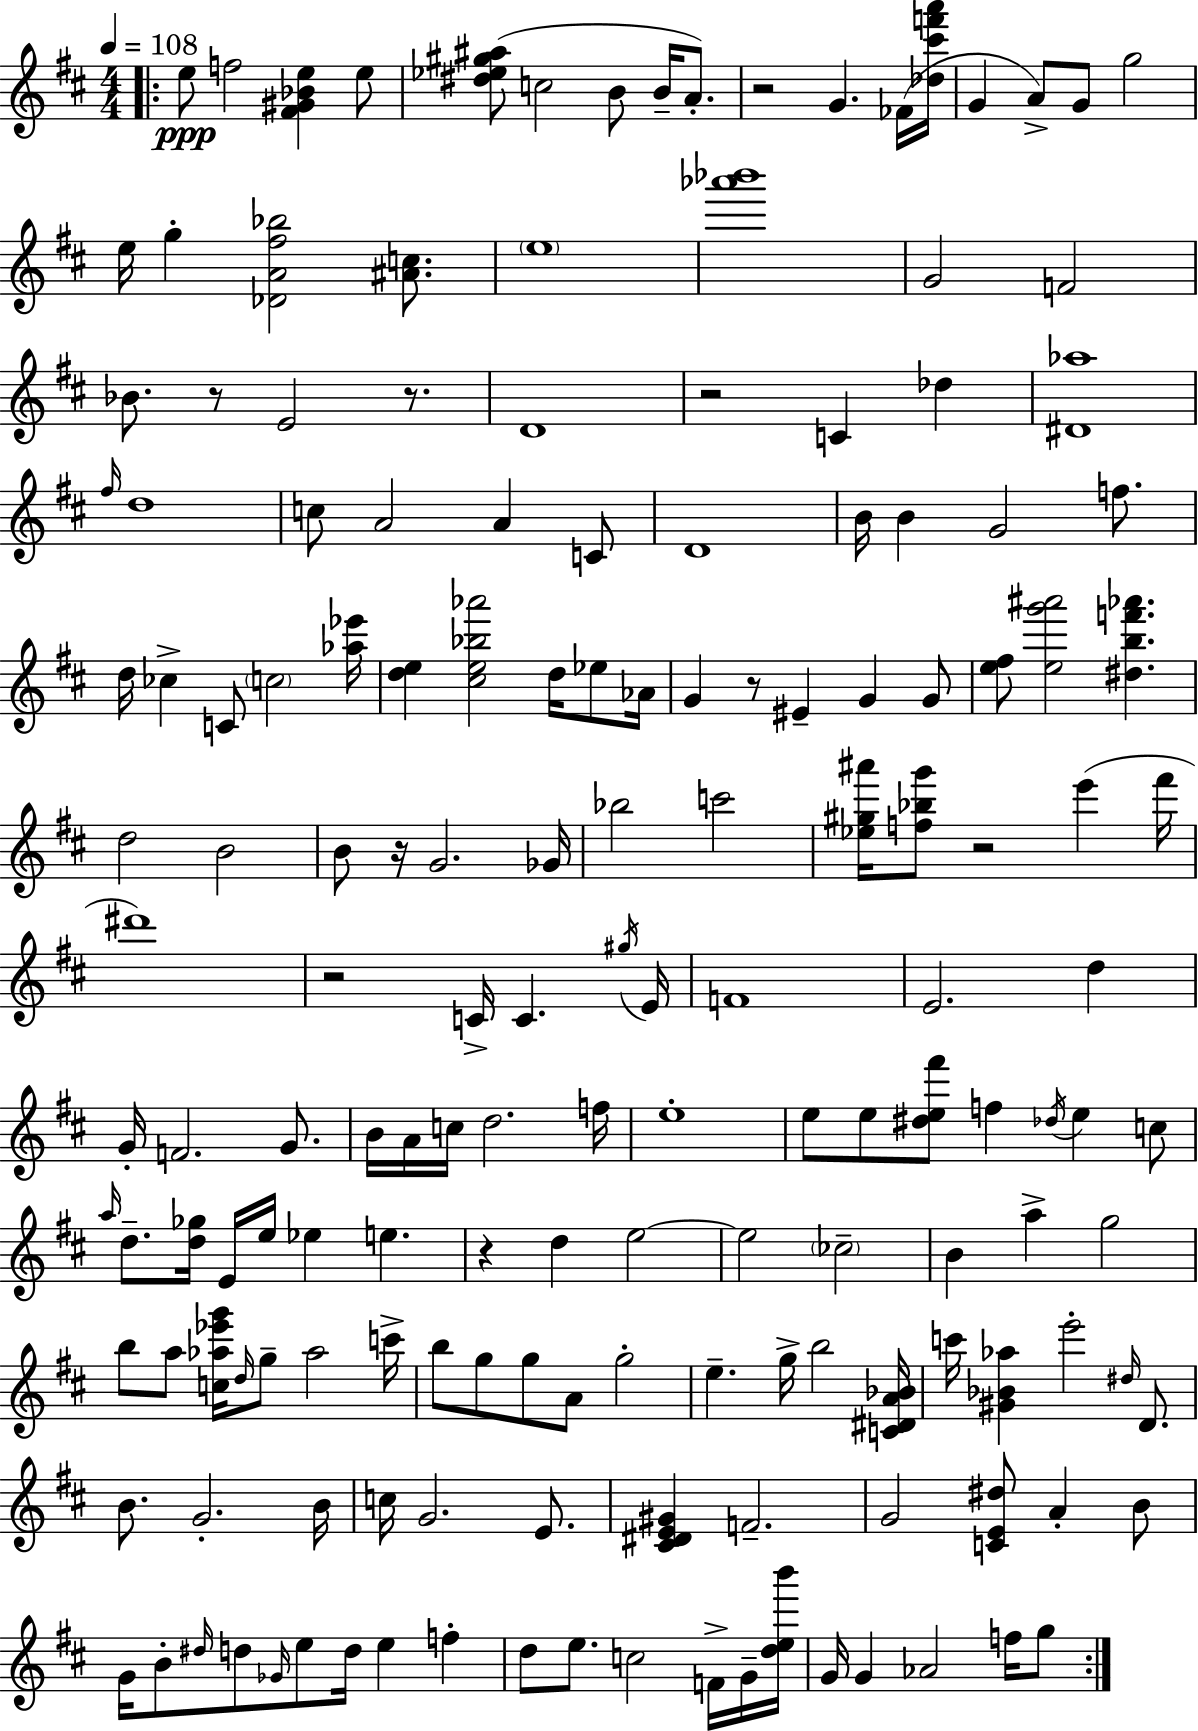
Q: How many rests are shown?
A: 9